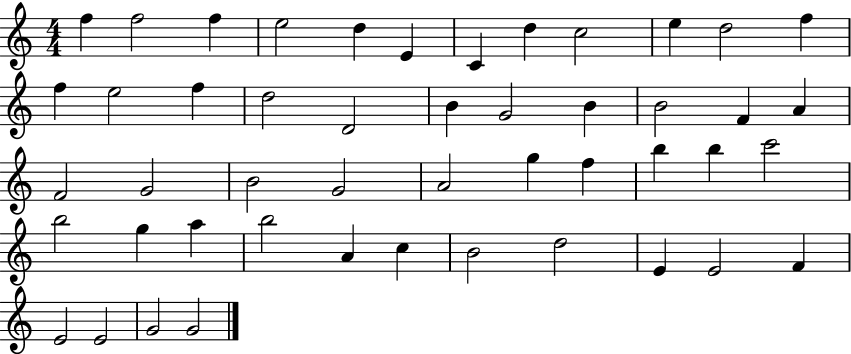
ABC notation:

X:1
T:
M:4/4
L:1/8
K:C
f2 f4 f2 | e4 d2 E2 | C2 d2 c4 | e2 d4 f2 |
f2 e4 f2 | d4 D4 | B2 G4 B2 | B4 F2 A2 |
F4 G4 | B4 G4 | A4 g2 f2 | b2 b2 c'4 |
b4 g2 a2 | b4 A2 c2 | B4 d4 | E2 E4 F2 |
E4 E4 | G4 G4 |]